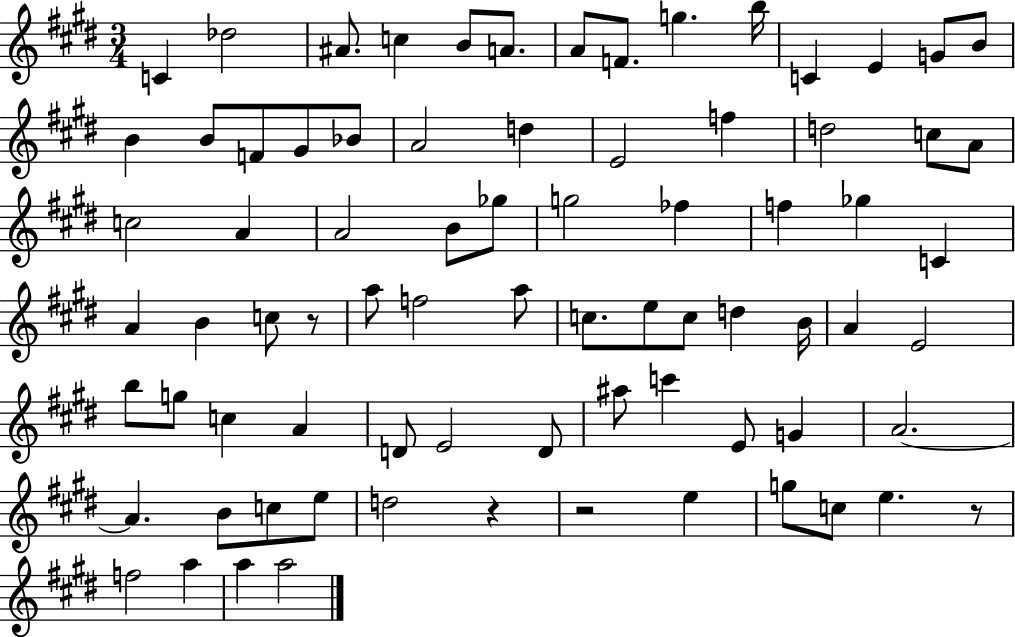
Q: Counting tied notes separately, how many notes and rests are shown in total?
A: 78